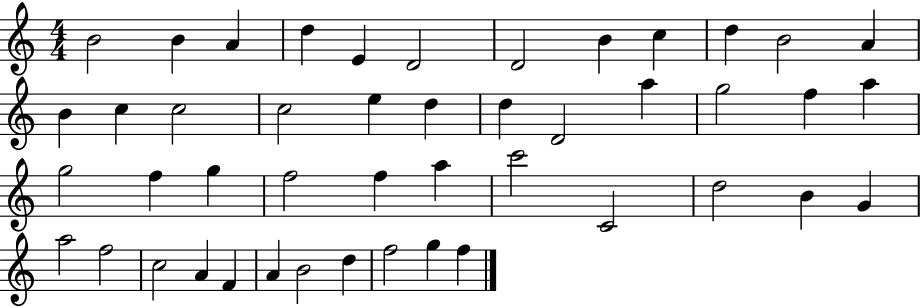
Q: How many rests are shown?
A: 0